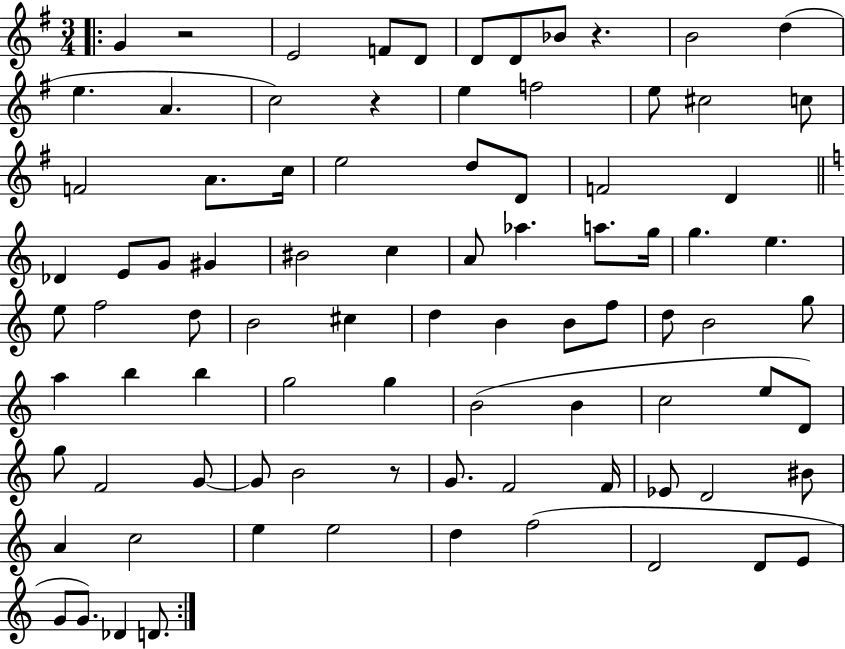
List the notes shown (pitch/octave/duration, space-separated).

G4/q R/h E4/h F4/e D4/e D4/e D4/e Bb4/e R/q. B4/h D5/q E5/q. A4/q. C5/h R/q E5/q F5/h E5/e C#5/h C5/e F4/h A4/e. C5/s E5/h D5/e D4/e F4/h D4/q Db4/q E4/e G4/e G#4/q B#4/h C5/q A4/e Ab5/q. A5/e. G5/s G5/q. E5/q. E5/e F5/h D5/e B4/h C#5/q D5/q B4/q B4/e F5/e D5/e B4/h G5/e A5/q B5/q B5/q G5/h G5/q B4/h B4/q C5/h E5/e D4/e G5/e F4/h G4/e G4/e B4/h R/e G4/e. F4/h F4/s Eb4/e D4/h B#4/e A4/q C5/h E5/q E5/h D5/q F5/h D4/h D4/e E4/e G4/e G4/e. Db4/q D4/e.